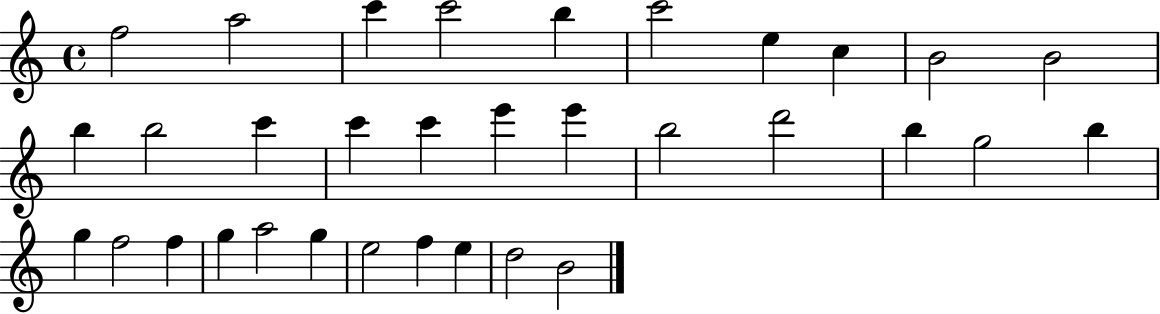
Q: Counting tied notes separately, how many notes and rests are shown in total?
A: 33